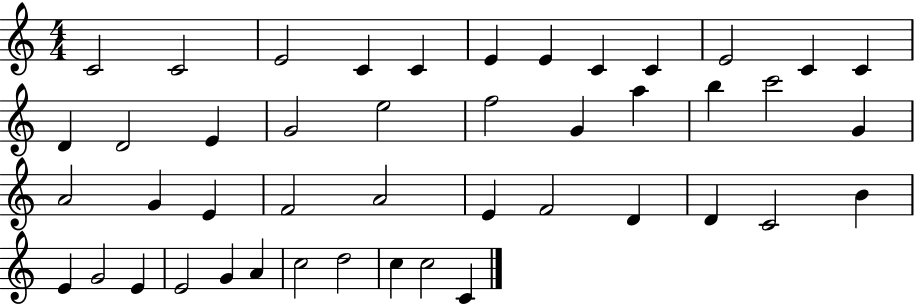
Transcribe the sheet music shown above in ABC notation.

X:1
T:
M:4/4
L:1/8
K:C
C4 C4 | E4 C2 C2 | E2 E2 C2 C2 | E4 C2 C2 |
D2 D4 E2 | G4 e4 | f4 G2 a2 | b2 c'4 G2 |
A4 G2 E2 | F4 A4 | E2 F4 D2 | D2 C4 B2 |
E2 G4 E2 | E4 G2 A2 | c4 d4 | c2 c4 C2 |]